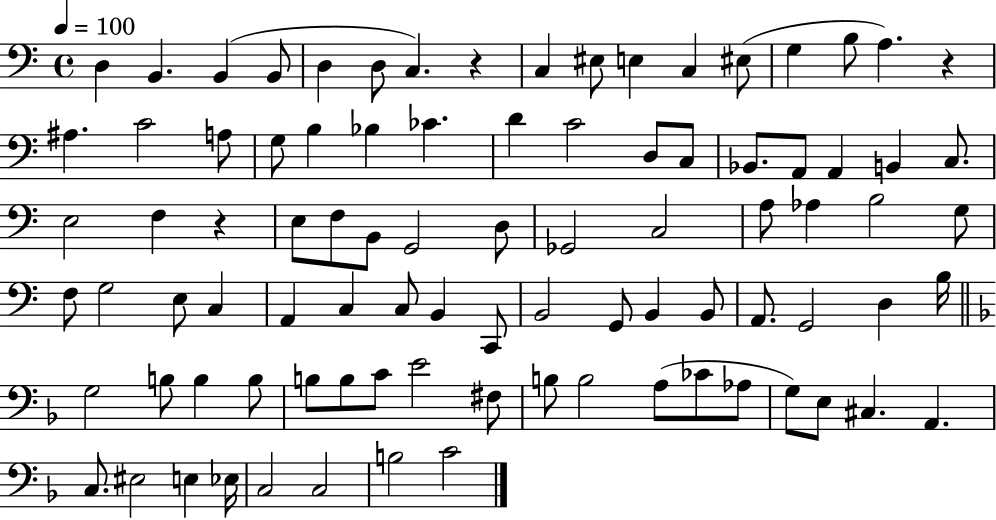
X:1
T:
M:C
L:1/8
Q:1/4=100
K:C clef=bass
D,2 B,,3 (B,,2 B,, | D,2 D, C,3) z2 | C,2 ^E, =E,2 C,2 (^E, | G,2 B, A,3) z2 |
^A,3 C4 =A, | G, B,2 _B,2 _C3 | D2 C4 D, C, | _B,,3/2 A,, A,,2 =B,,2 C,3/2 |
E,4 F,2 z2 | E, F, B,, G,,4 D, | _G,,4 C,4 | A, _A,2 B,4 G, |
F, G,4 E, C,2 | A,,2 C,2 C, B,,2 C,, | B,,4 G,, B,,2 B,, | A,,3/2 G,,4 D,2 B,/2 ||
K:F clef=bass
G,4 =B, =B,2 =B, | =B, =B, C E4 ^F, | =B, =B,4 (A, _C _A, | G,) E, ^C,3 A,,3 |
C,3/2 ^E,4 =E,2 _E,/2 | C,4 C,4 | =B,4 C4 |]